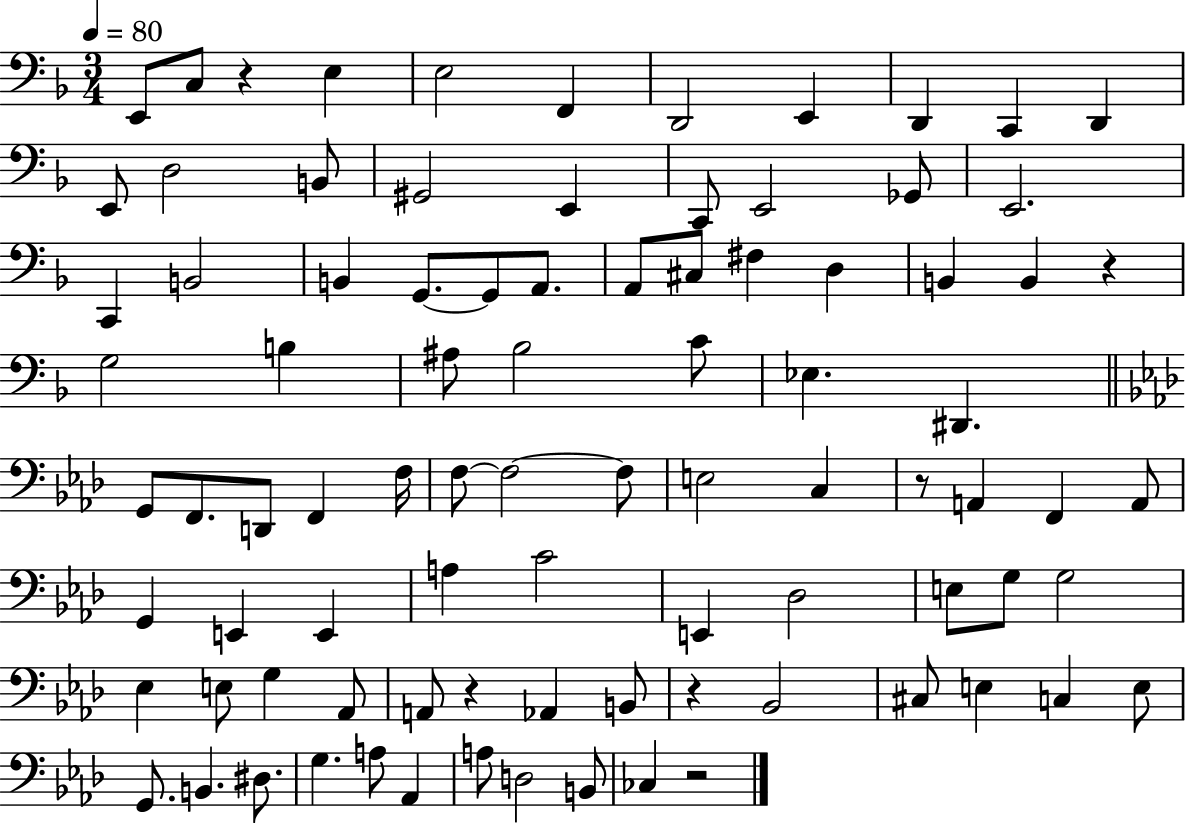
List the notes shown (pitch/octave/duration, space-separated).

E2/e C3/e R/q E3/q E3/h F2/q D2/h E2/q D2/q C2/q D2/q E2/e D3/h B2/e G#2/h E2/q C2/e E2/h Gb2/e E2/h. C2/q B2/h B2/q G2/e. G2/e A2/e. A2/e C#3/e F#3/q D3/q B2/q B2/q R/q G3/h B3/q A#3/e Bb3/h C4/e Eb3/q. D#2/q. G2/e F2/e. D2/e F2/q F3/s F3/e F3/h F3/e E3/h C3/q R/e A2/q F2/q A2/e G2/q E2/q E2/q A3/q C4/h E2/q Db3/h E3/e G3/e G3/h Eb3/q E3/e G3/q Ab2/e A2/e R/q Ab2/q B2/e R/q Bb2/h C#3/e E3/q C3/q E3/e G2/e. B2/q. D#3/e. G3/q. A3/e Ab2/q A3/e D3/h B2/e Cb3/q R/h